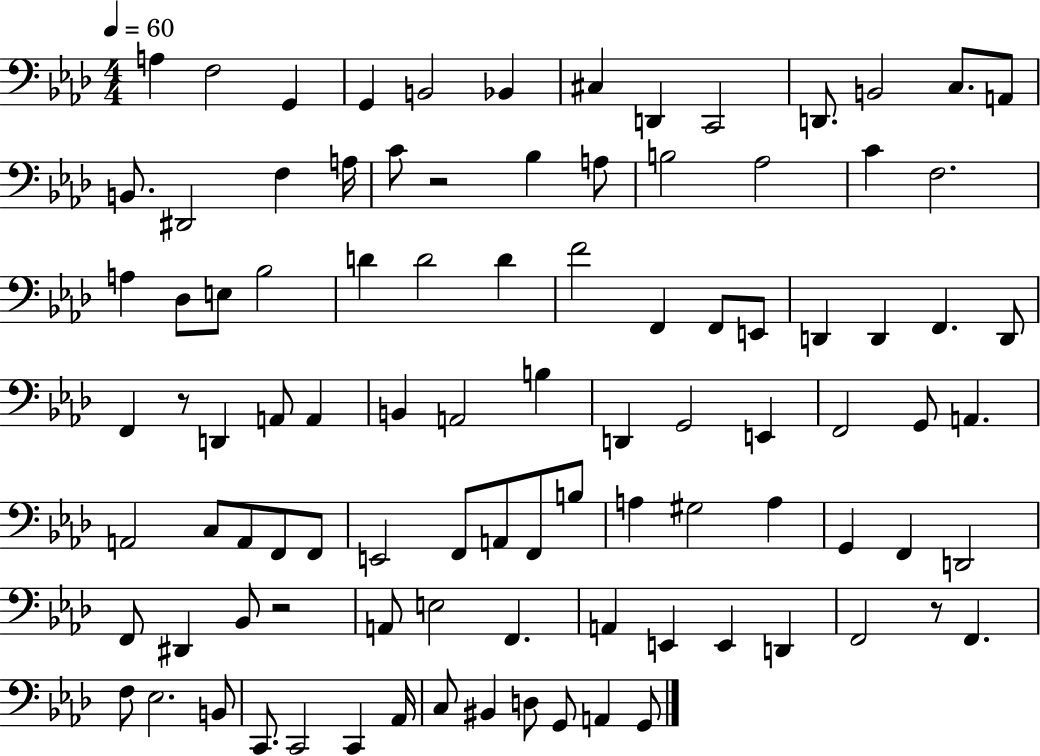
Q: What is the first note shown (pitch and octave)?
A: A3